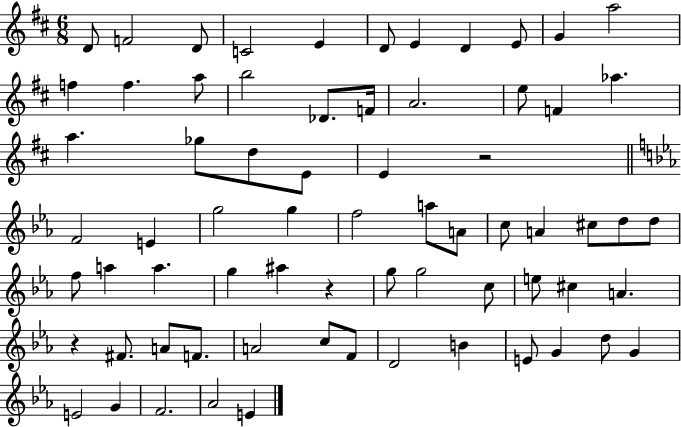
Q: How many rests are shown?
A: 3